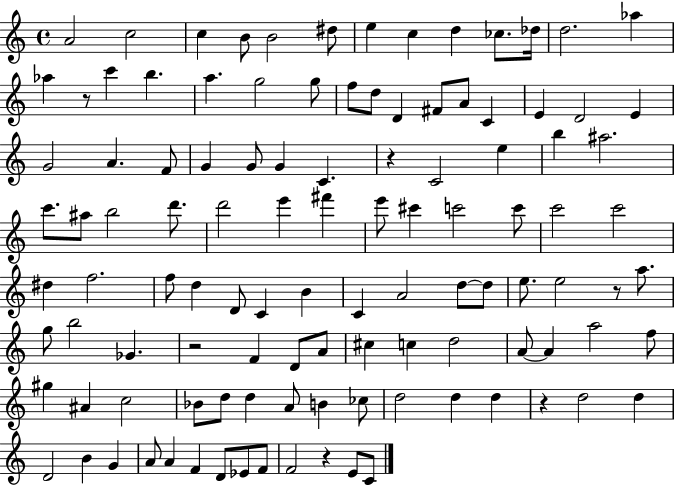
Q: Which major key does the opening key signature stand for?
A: C major